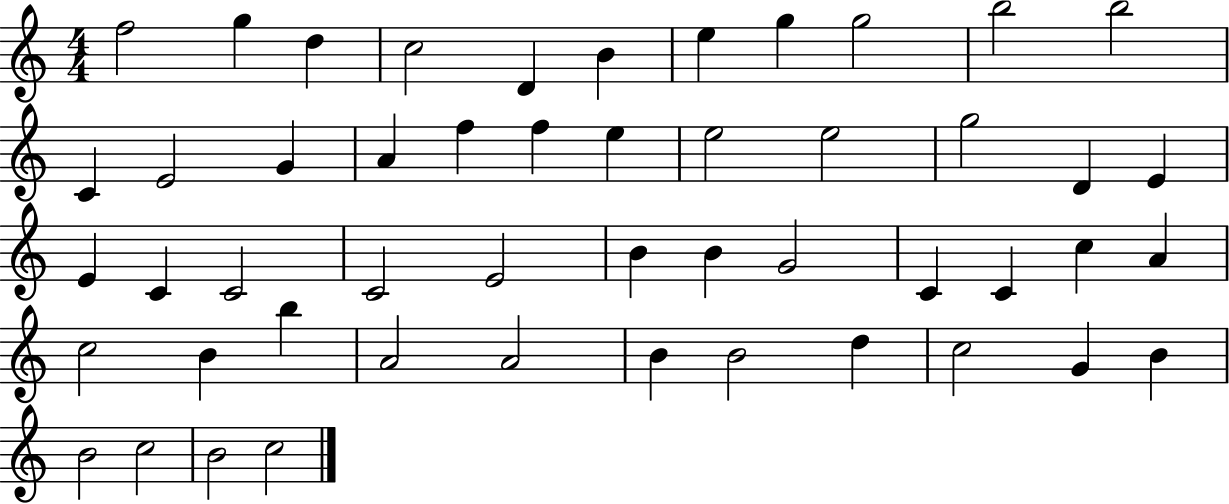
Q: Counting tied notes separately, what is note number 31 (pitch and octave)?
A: G4